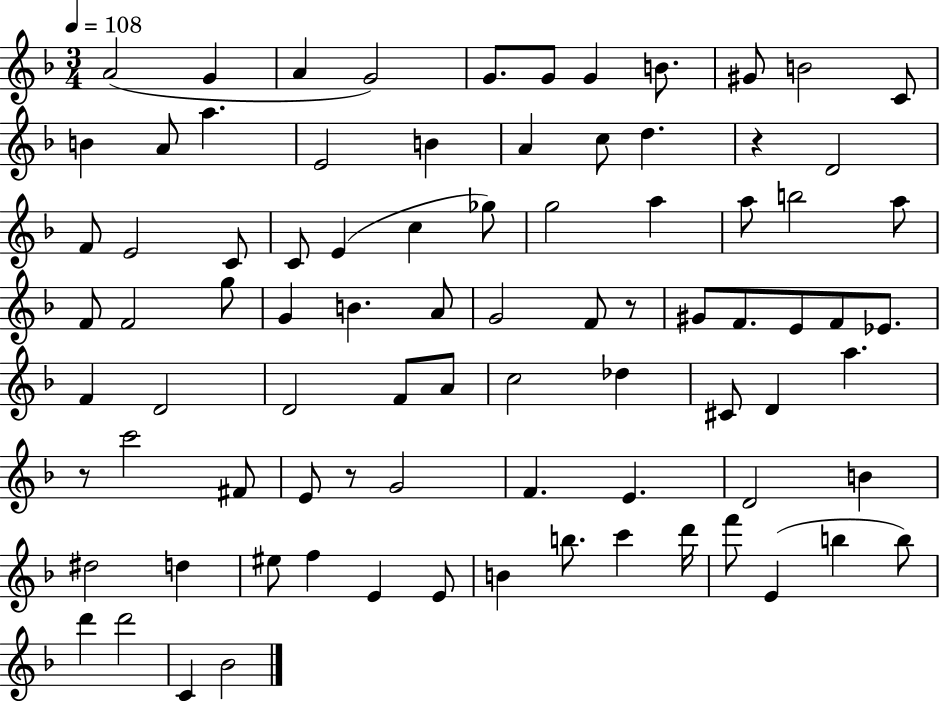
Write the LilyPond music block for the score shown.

{
  \clef treble
  \numericTimeSignature
  \time 3/4
  \key f \major
  \tempo 4 = 108
  a'2( g'4 | a'4 g'2) | g'8. g'8 g'4 b'8. | gis'8 b'2 c'8 | \break b'4 a'8 a''4. | e'2 b'4 | a'4 c''8 d''4. | r4 d'2 | \break f'8 e'2 c'8 | c'8 e'4( c''4 ges''8) | g''2 a''4 | a''8 b''2 a''8 | \break f'8 f'2 g''8 | g'4 b'4. a'8 | g'2 f'8 r8 | gis'8 f'8. e'8 f'8 ees'8. | \break f'4 d'2 | d'2 f'8 a'8 | c''2 des''4 | cis'8 d'4 a''4. | \break r8 c'''2 fis'8 | e'8 r8 g'2 | f'4. e'4. | d'2 b'4 | \break dis''2 d''4 | eis''8 f''4 e'4 e'8 | b'4 b''8. c'''4 d'''16 | f'''8 e'4( b''4 b''8) | \break d'''4 d'''2 | c'4 bes'2 | \bar "|."
}